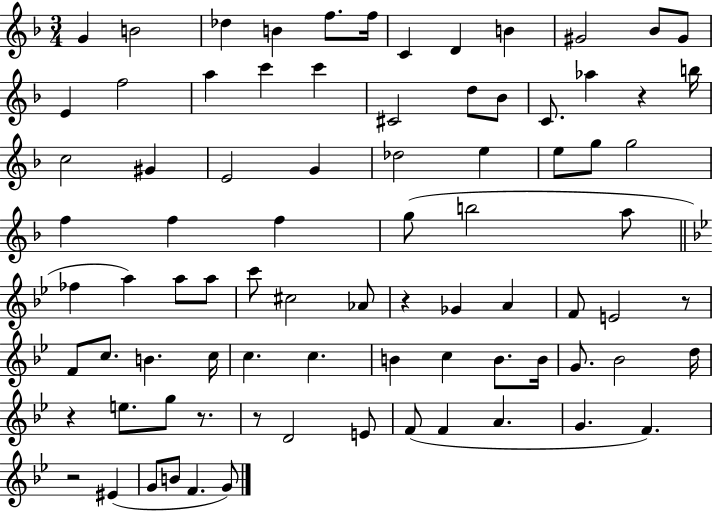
G4/q B4/h Db5/q B4/q F5/e. F5/s C4/q D4/q B4/q G#4/h Bb4/e G#4/e E4/q F5/h A5/q C6/q C6/q C#4/h D5/e Bb4/e C4/e. Ab5/q R/q B5/s C5/h G#4/q E4/h G4/q Db5/h E5/q E5/e G5/e G5/h F5/q F5/q F5/q G5/e B5/h A5/e Fb5/q A5/q A5/e A5/e C6/e C#5/h Ab4/e R/q Gb4/q A4/q F4/e E4/h R/e F4/e C5/e. B4/q. C5/s C5/q. C5/q. B4/q C5/q B4/e. B4/s G4/e. Bb4/h D5/s R/q E5/e. G5/e R/e. R/e D4/h E4/e F4/e F4/q A4/q. G4/q. F4/q. R/h E#4/q G4/e B4/e F4/q. G4/e